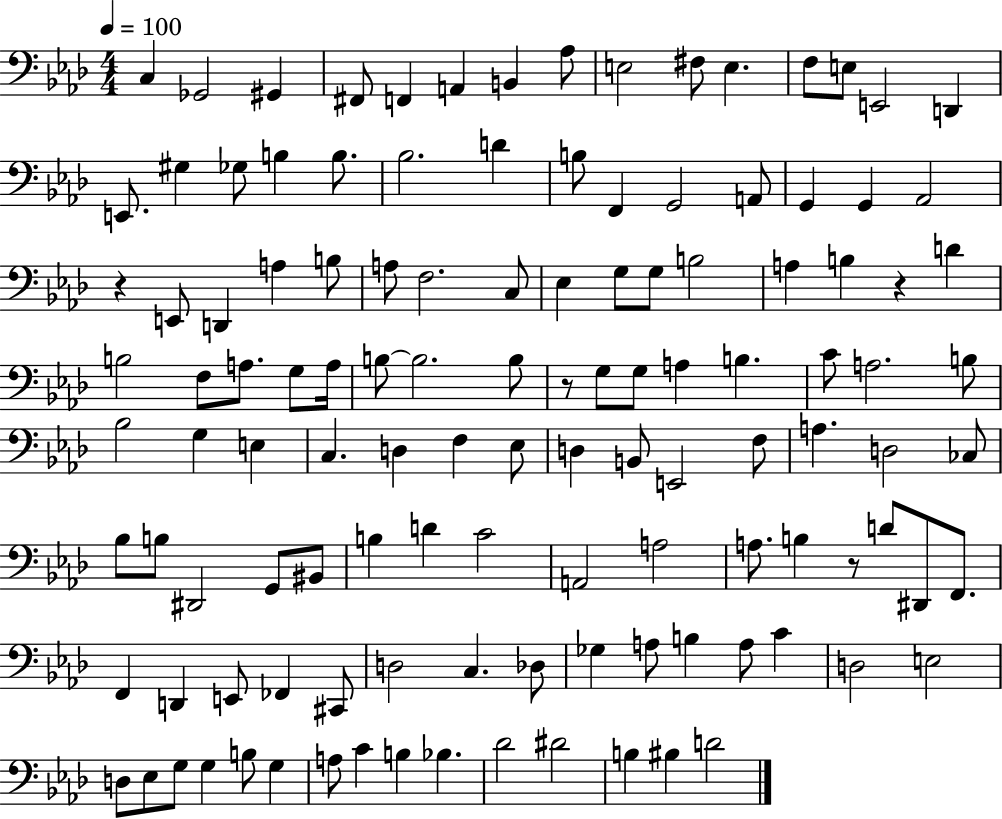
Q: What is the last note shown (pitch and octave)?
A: D4